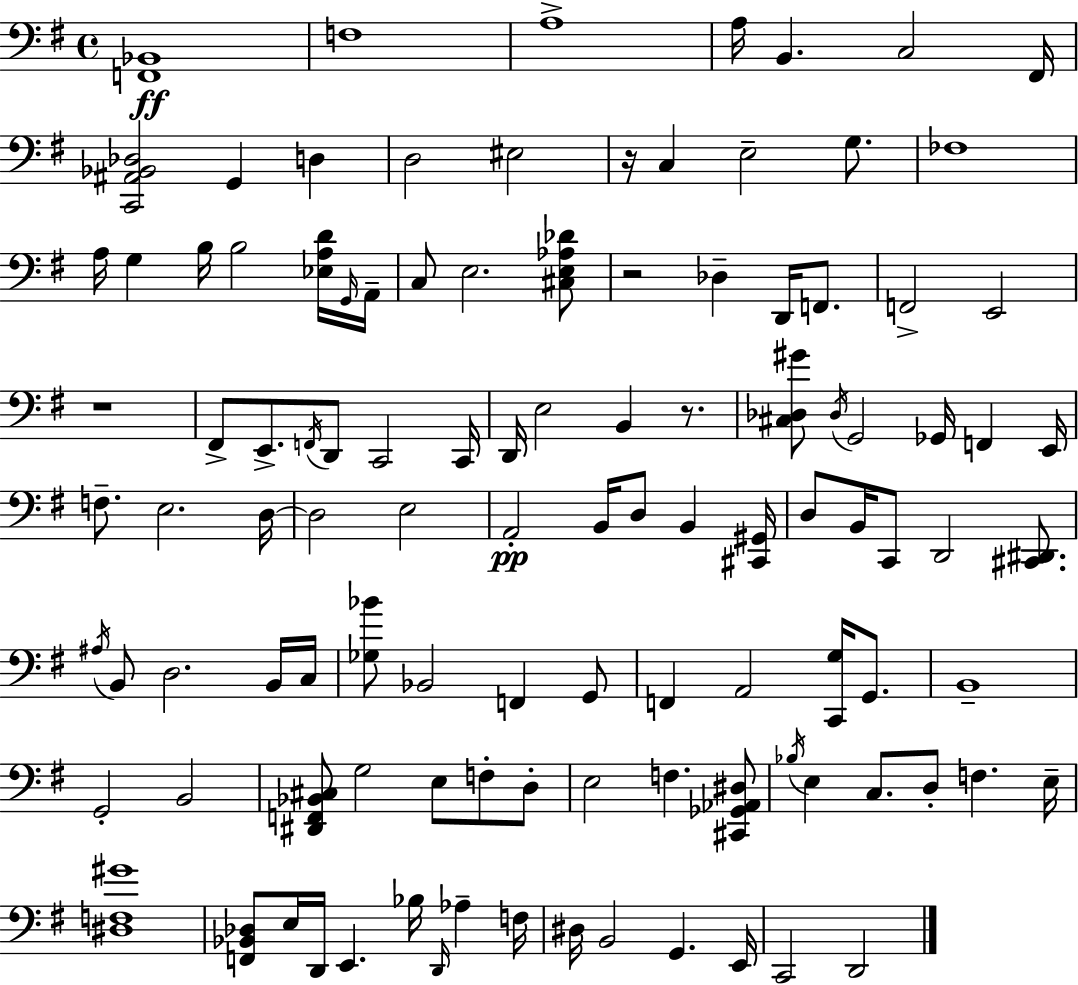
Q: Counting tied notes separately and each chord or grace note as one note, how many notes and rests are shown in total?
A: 110